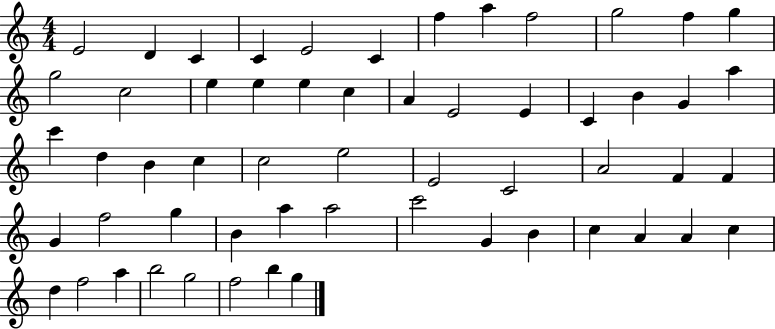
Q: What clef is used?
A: treble